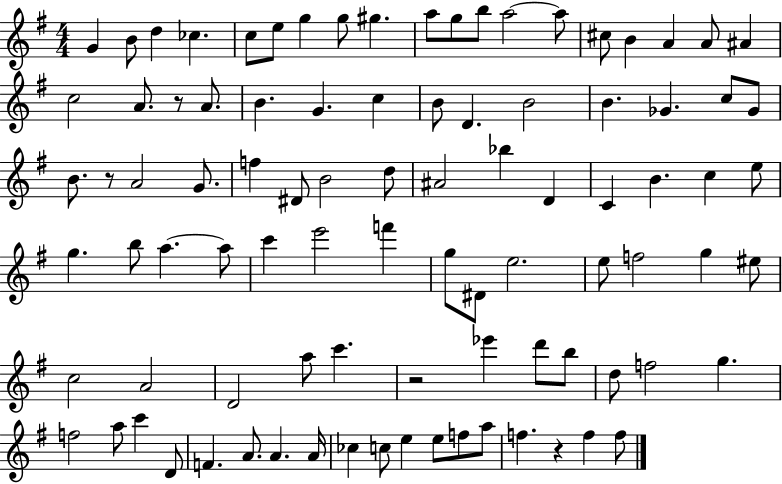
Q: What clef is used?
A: treble